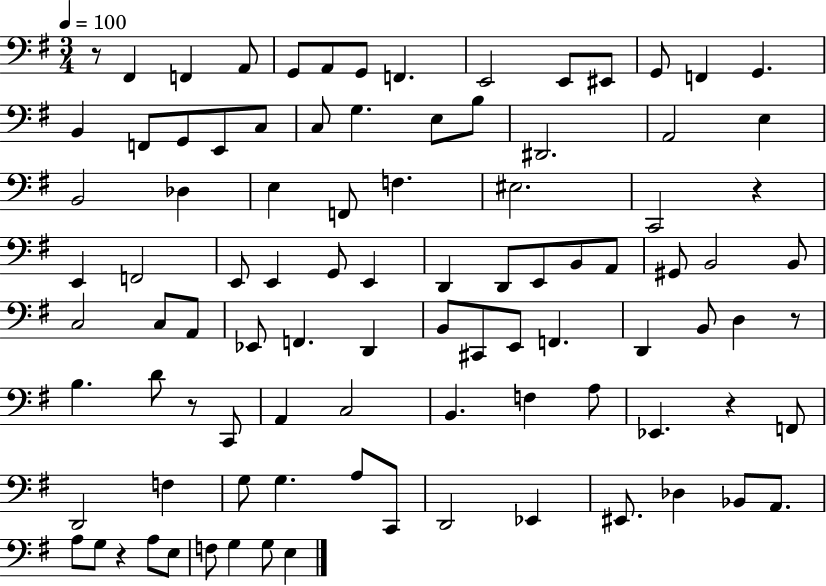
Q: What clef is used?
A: bass